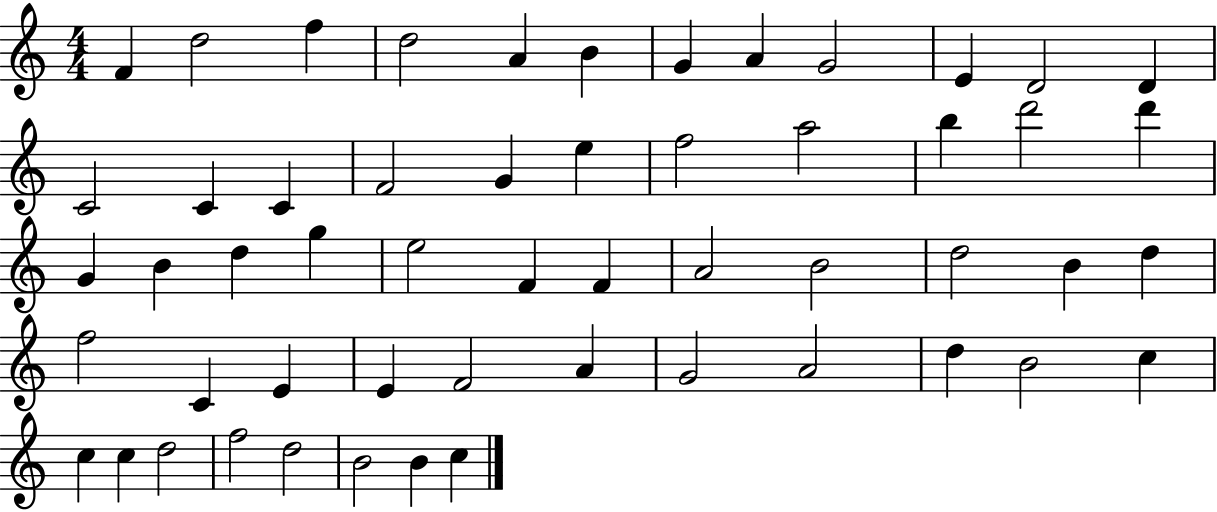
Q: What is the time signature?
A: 4/4